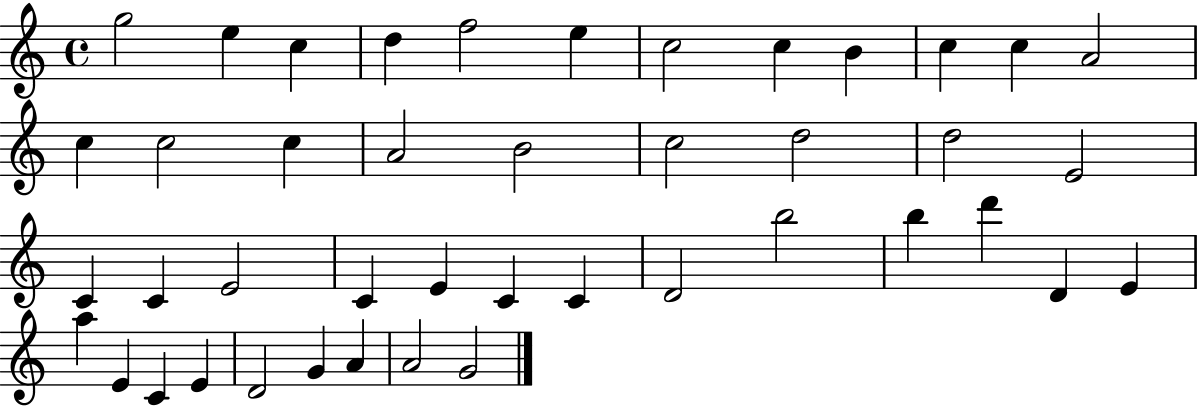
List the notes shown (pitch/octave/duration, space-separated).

G5/h E5/q C5/q D5/q F5/h E5/q C5/h C5/q B4/q C5/q C5/q A4/h C5/q C5/h C5/q A4/h B4/h C5/h D5/h D5/h E4/h C4/q C4/q E4/h C4/q E4/q C4/q C4/q D4/h B5/h B5/q D6/q D4/q E4/q A5/q E4/q C4/q E4/q D4/h G4/q A4/q A4/h G4/h